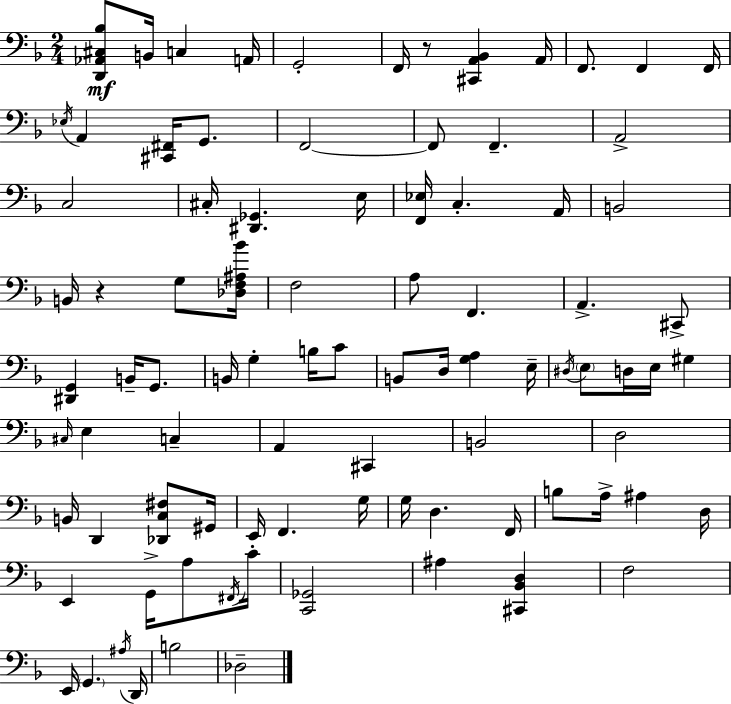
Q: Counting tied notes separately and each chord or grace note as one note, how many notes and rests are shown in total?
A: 89